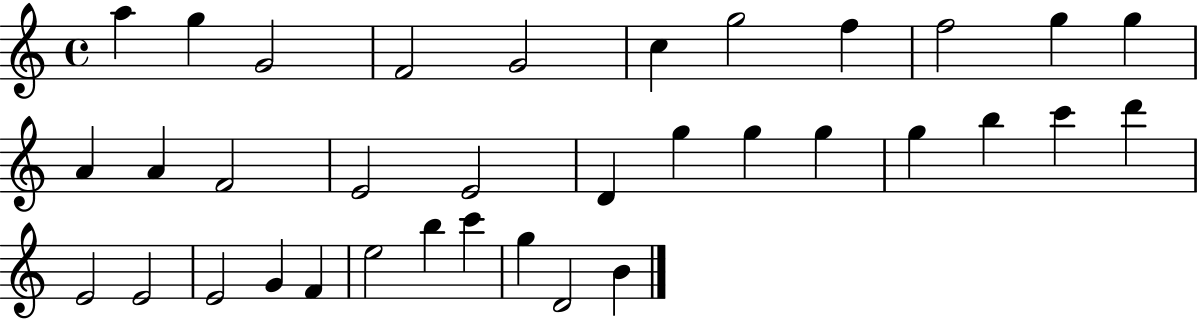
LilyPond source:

{
  \clef treble
  \time 4/4
  \defaultTimeSignature
  \key c \major
  a''4 g''4 g'2 | f'2 g'2 | c''4 g''2 f''4 | f''2 g''4 g''4 | \break a'4 a'4 f'2 | e'2 e'2 | d'4 g''4 g''4 g''4 | g''4 b''4 c'''4 d'''4 | \break e'2 e'2 | e'2 g'4 f'4 | e''2 b''4 c'''4 | g''4 d'2 b'4 | \break \bar "|."
}